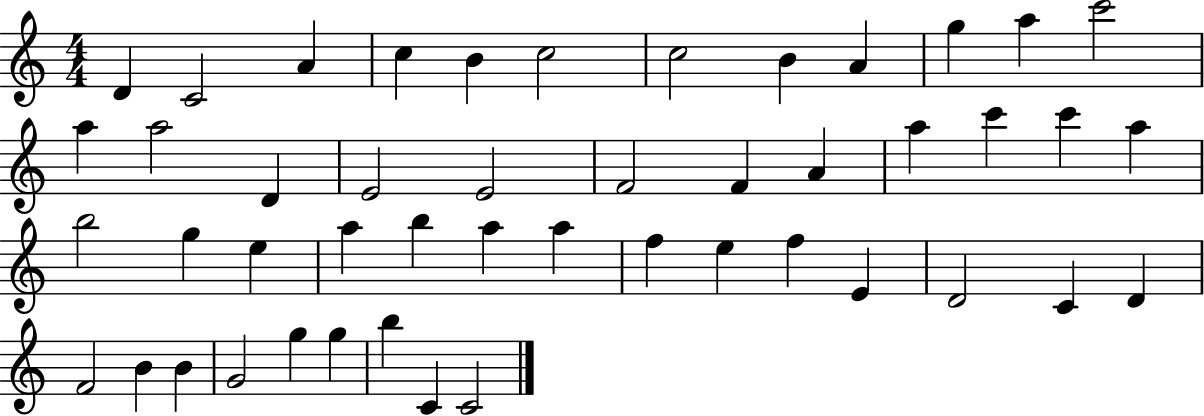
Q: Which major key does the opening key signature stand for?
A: C major